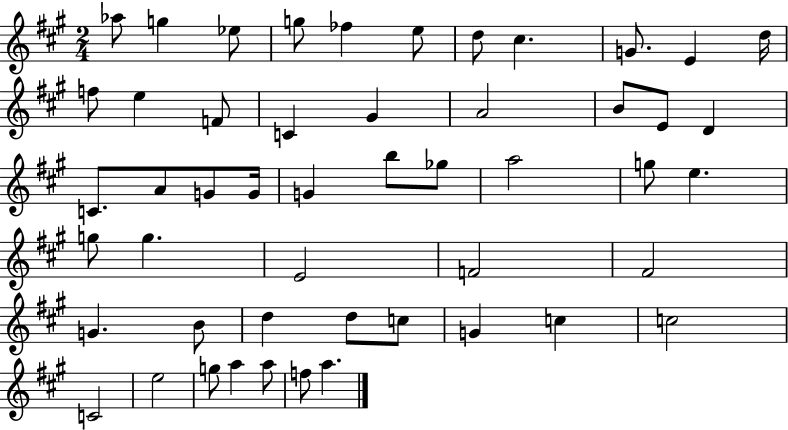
Ab5/e G5/q Eb5/e G5/e Fb5/q E5/e D5/e C#5/q. G4/e. E4/q D5/s F5/e E5/q F4/e C4/q G#4/q A4/h B4/e E4/e D4/q C4/e. A4/e G4/e G4/s G4/q B5/e Gb5/e A5/h G5/e E5/q. G5/e G5/q. E4/h F4/h F#4/h G4/q. B4/e D5/q D5/e C5/e G4/q C5/q C5/h C4/h E5/h G5/e A5/q A5/e F5/e A5/q.